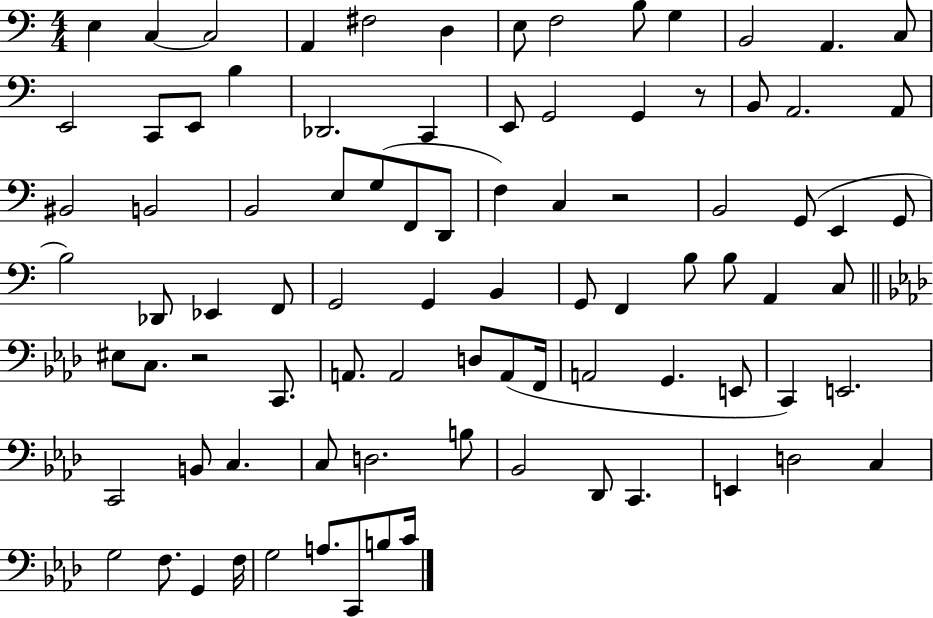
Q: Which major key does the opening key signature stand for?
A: C major